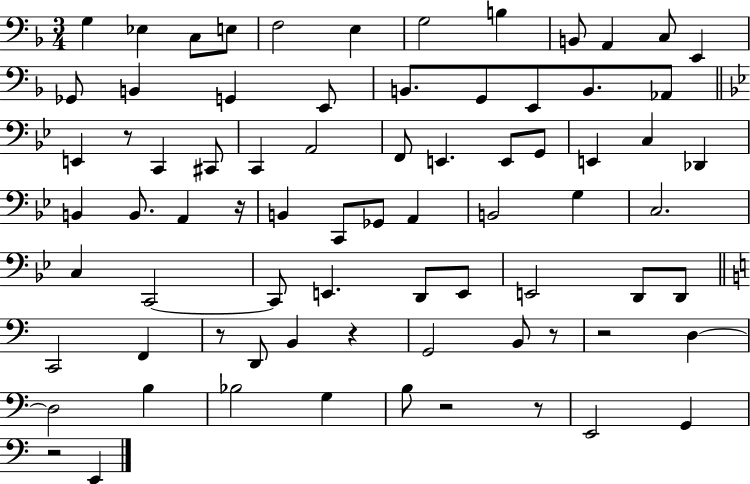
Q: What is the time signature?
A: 3/4